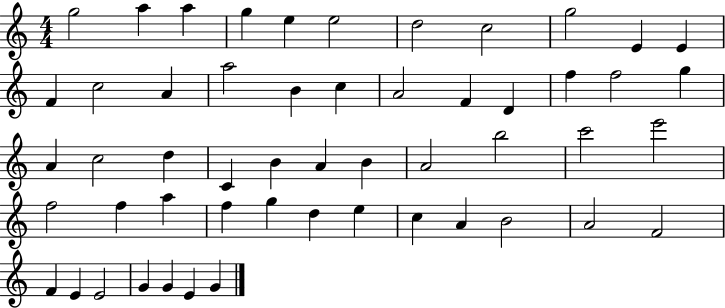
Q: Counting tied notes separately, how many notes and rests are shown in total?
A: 53